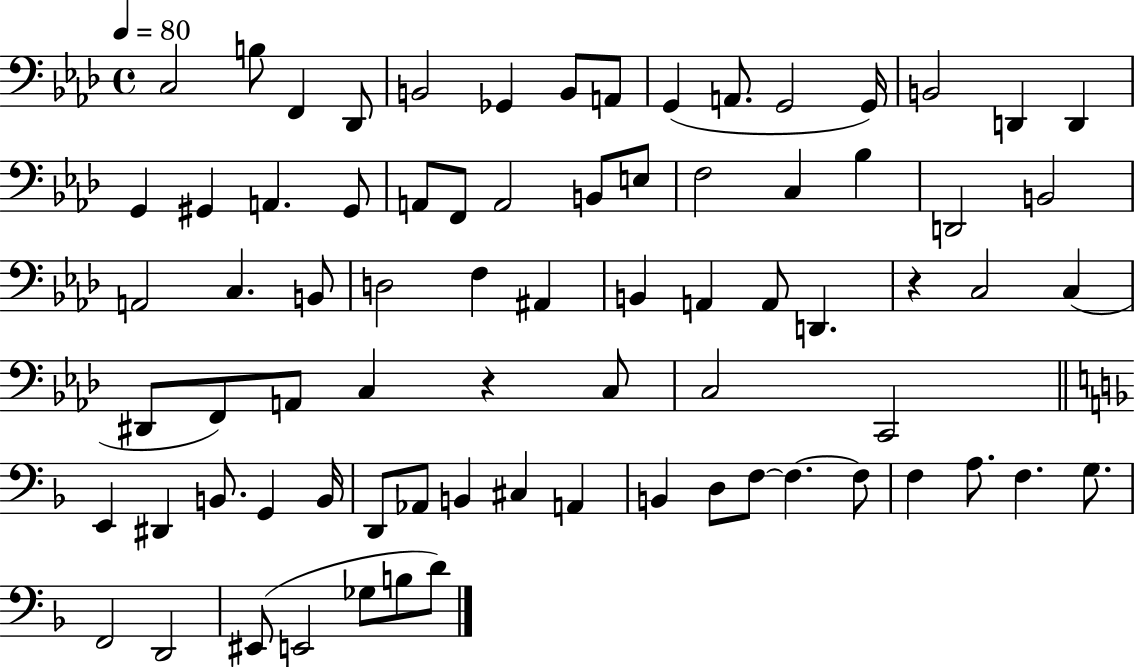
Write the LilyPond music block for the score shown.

{
  \clef bass
  \time 4/4
  \defaultTimeSignature
  \key aes \major
  \tempo 4 = 80
  c2 b8 f,4 des,8 | b,2 ges,4 b,8 a,8 | g,4( a,8. g,2 g,16) | b,2 d,4 d,4 | \break g,4 gis,4 a,4. gis,8 | a,8 f,8 a,2 b,8 e8 | f2 c4 bes4 | d,2 b,2 | \break a,2 c4. b,8 | d2 f4 ais,4 | b,4 a,4 a,8 d,4. | r4 c2 c4( | \break dis,8 f,8) a,8 c4 r4 c8 | c2 c,2 | \bar "||" \break \key f \major e,4 dis,4 b,8. g,4 b,16 | d,8 aes,8 b,4 cis4 a,4 | b,4 d8 f8~ f4.~ f8 | f4 a8. f4. g8. | \break f,2 d,2 | eis,8( e,2 ges8 b8 d'8) | \bar "|."
}